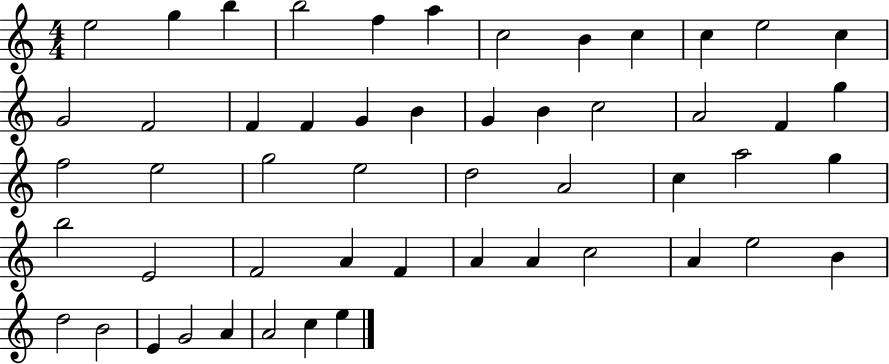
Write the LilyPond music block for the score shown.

{
  \clef treble
  \numericTimeSignature
  \time 4/4
  \key c \major
  e''2 g''4 b''4 | b''2 f''4 a''4 | c''2 b'4 c''4 | c''4 e''2 c''4 | \break g'2 f'2 | f'4 f'4 g'4 b'4 | g'4 b'4 c''2 | a'2 f'4 g''4 | \break f''2 e''2 | g''2 e''2 | d''2 a'2 | c''4 a''2 g''4 | \break b''2 e'2 | f'2 a'4 f'4 | a'4 a'4 c''2 | a'4 e''2 b'4 | \break d''2 b'2 | e'4 g'2 a'4 | a'2 c''4 e''4 | \bar "|."
}